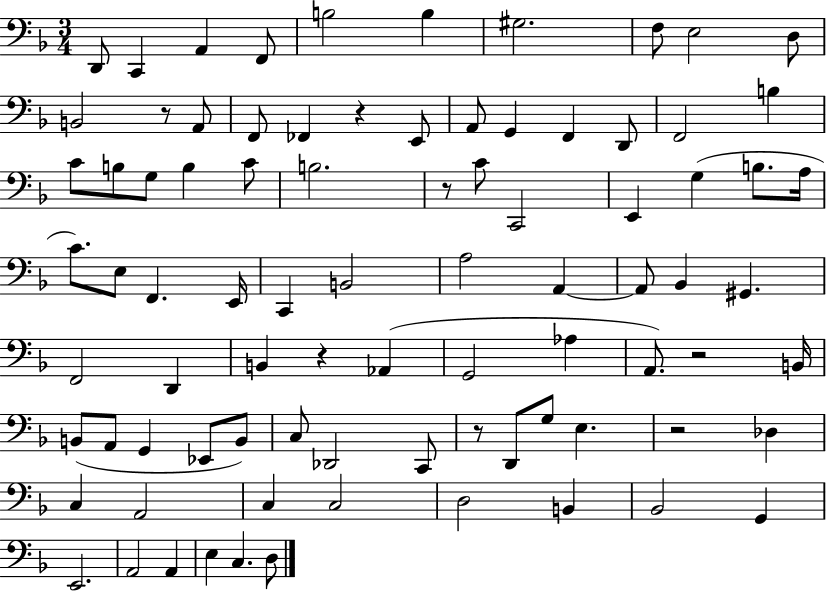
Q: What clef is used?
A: bass